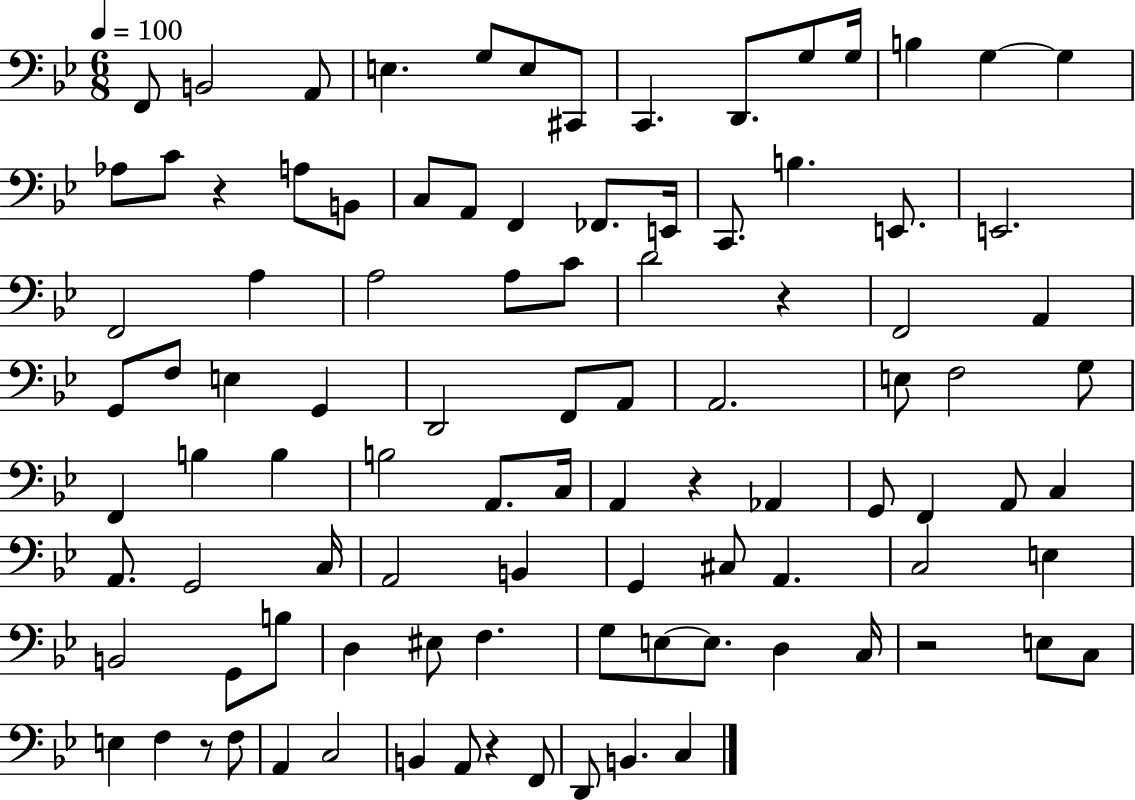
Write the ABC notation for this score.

X:1
T:
M:6/8
L:1/8
Q:1/4=100
K:Bb clef=bass
F,, =B,,4 A,, | =E,3 G, =E, ^C,, | C,,3 D,,3/2 G, G,/2 | =B,2 G,2- G,2 |
_A, C z2 =A, =B,, | C, A,, F,,2 _F,,3/2 =E,,/2 | C,,3/2 =B,3 =E,,3/2 | =E,,6 |
F,,4 A,2 | A,4 A, C | D4 z2 | F,,4 A,,2 |
G,, F, =E,2 G,,2 | D,,4 F,, A,, | A,,6 | =E, F,4 G, |
F,,2 =B,2 =B,2 | =B,4 A,,3/2 C,/2 | A,,2 z2 _A,,2 | G,, F,,2 A,, C,2 |
A,,3/2 G,,4 C,/2 | A,,4 =B,,2 | G,,2 ^C, A,,3 | C,4 =E,2 |
=B,,4 G,, =B, | D,2 ^E, F,3 | G, =E,- =E,3/2 D,2 C,/2 | z4 =E, C, |
=E,2 F,2 z F, | A,,2 C,4 | =B,,2 A,, z2 F,, | D,, =B,,3 C,2 |]